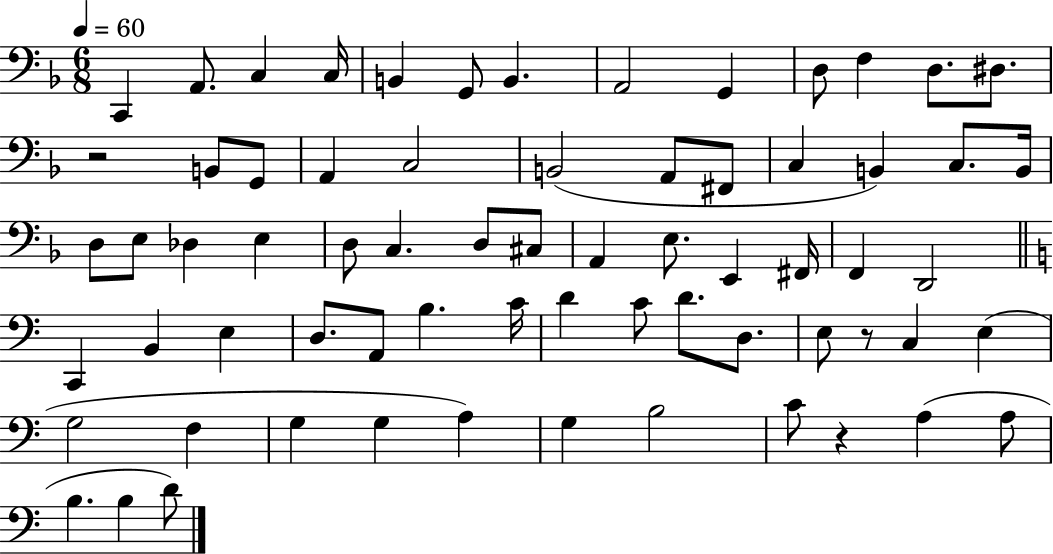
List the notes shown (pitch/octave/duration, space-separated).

C2/q A2/e. C3/q C3/s B2/q G2/e B2/q. A2/h G2/q D3/e F3/q D3/e. D#3/e. R/h B2/e G2/e A2/q C3/h B2/h A2/e F#2/e C3/q B2/q C3/e. B2/s D3/e E3/e Db3/q E3/q D3/e C3/q. D3/e C#3/e A2/q E3/e. E2/q F#2/s F2/q D2/h C2/q B2/q E3/q D3/e. A2/e B3/q. C4/s D4/q C4/e D4/e. D3/e. E3/e R/e C3/q E3/q G3/h F3/q G3/q G3/q A3/q G3/q B3/h C4/e R/q A3/q A3/e B3/q. B3/q D4/e